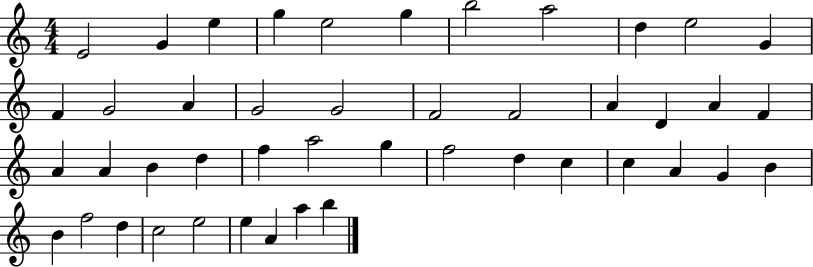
E4/h G4/q E5/q G5/q E5/h G5/q B5/h A5/h D5/q E5/h G4/q F4/q G4/h A4/q G4/h G4/h F4/h F4/h A4/q D4/q A4/q F4/q A4/q A4/q B4/q D5/q F5/q A5/h G5/q F5/h D5/q C5/q C5/q A4/q G4/q B4/q B4/q F5/h D5/q C5/h E5/h E5/q A4/q A5/q B5/q